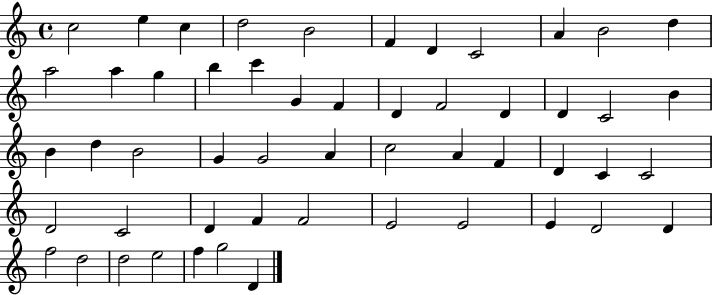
{
  \clef treble
  \time 4/4
  \defaultTimeSignature
  \key c \major
  c''2 e''4 c''4 | d''2 b'2 | f'4 d'4 c'2 | a'4 b'2 d''4 | \break a''2 a''4 g''4 | b''4 c'''4 g'4 f'4 | d'4 f'2 d'4 | d'4 c'2 b'4 | \break b'4 d''4 b'2 | g'4 g'2 a'4 | c''2 a'4 f'4 | d'4 c'4 c'2 | \break d'2 c'2 | d'4 f'4 f'2 | e'2 e'2 | e'4 d'2 d'4 | \break f''2 d''2 | d''2 e''2 | f''4 g''2 d'4 | \bar "|."
}